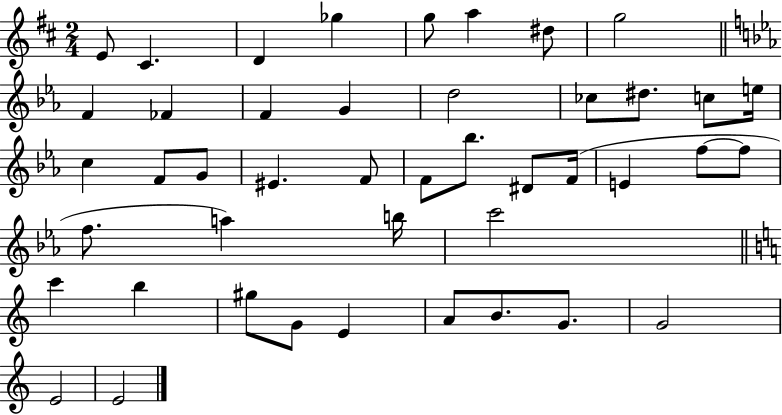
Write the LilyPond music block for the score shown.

{
  \clef treble
  \numericTimeSignature
  \time 2/4
  \key d \major
  e'8 cis'4. | d'4 ges''4 | g''8 a''4 dis''8 | g''2 | \break \bar "||" \break \key ees \major f'4 fes'4 | f'4 g'4 | d''2 | ces''8 dis''8. c''8 e''16 | \break c''4 f'8 g'8 | eis'4. f'8 | f'8 bes''8. dis'8 f'16( | e'4 f''8~ f''8 | \break f''8. a''4) b''16 | c'''2 | \bar "||" \break \key a \minor c'''4 b''4 | gis''8 g'8 e'4 | a'8 b'8. g'8. | g'2 | \break e'2 | e'2 | \bar "|."
}